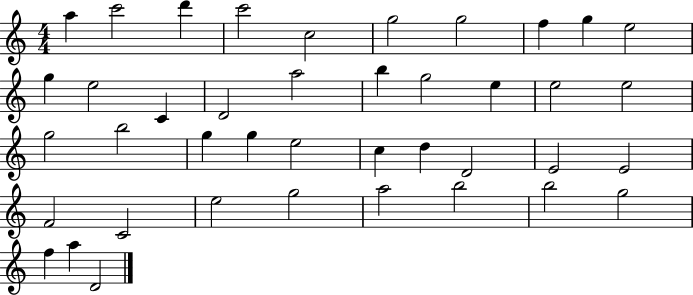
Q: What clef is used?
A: treble